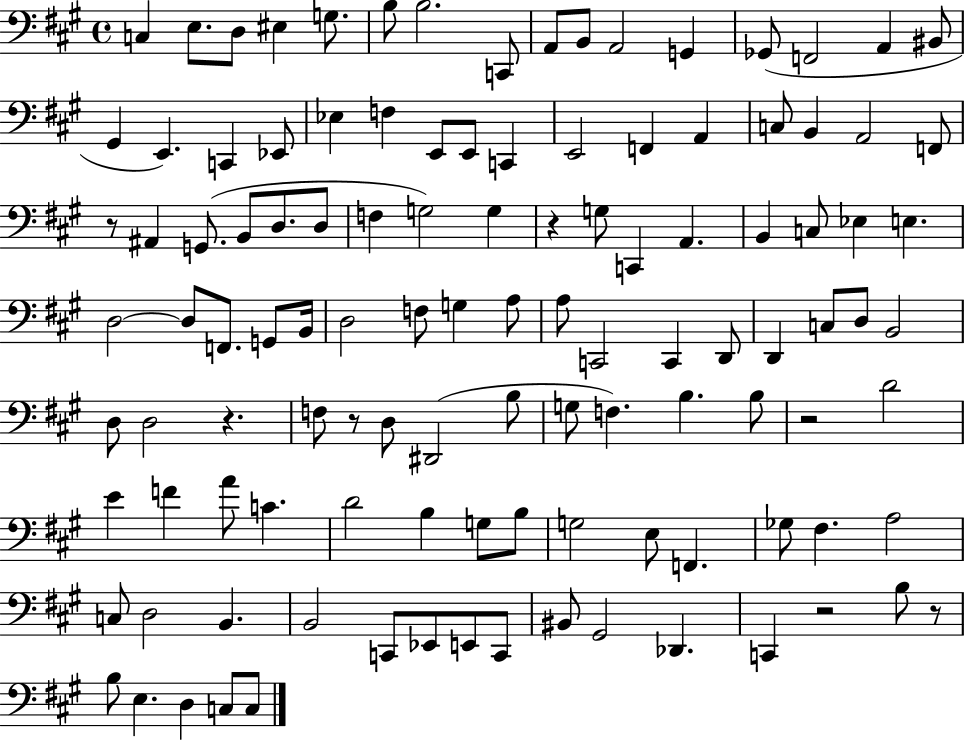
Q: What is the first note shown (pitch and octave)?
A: C3